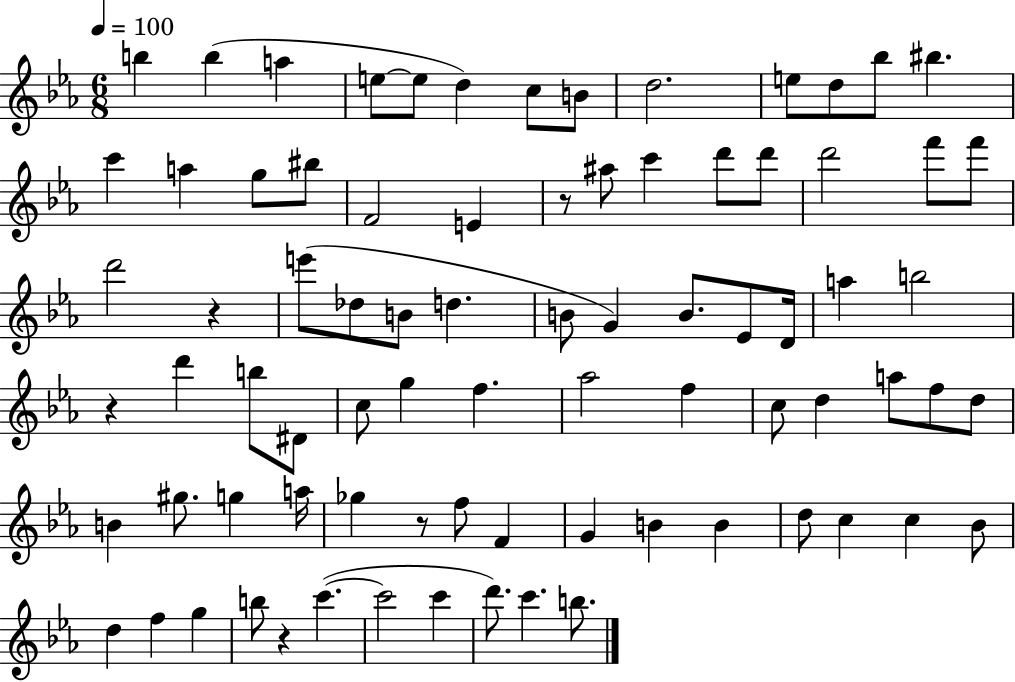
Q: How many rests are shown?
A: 5